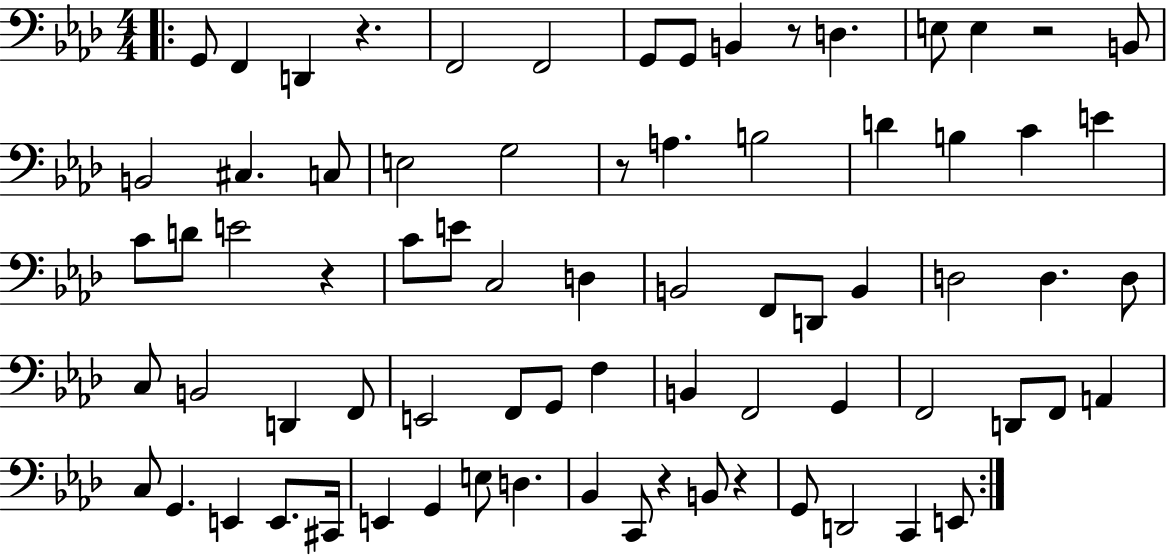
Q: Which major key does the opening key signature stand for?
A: Ab major